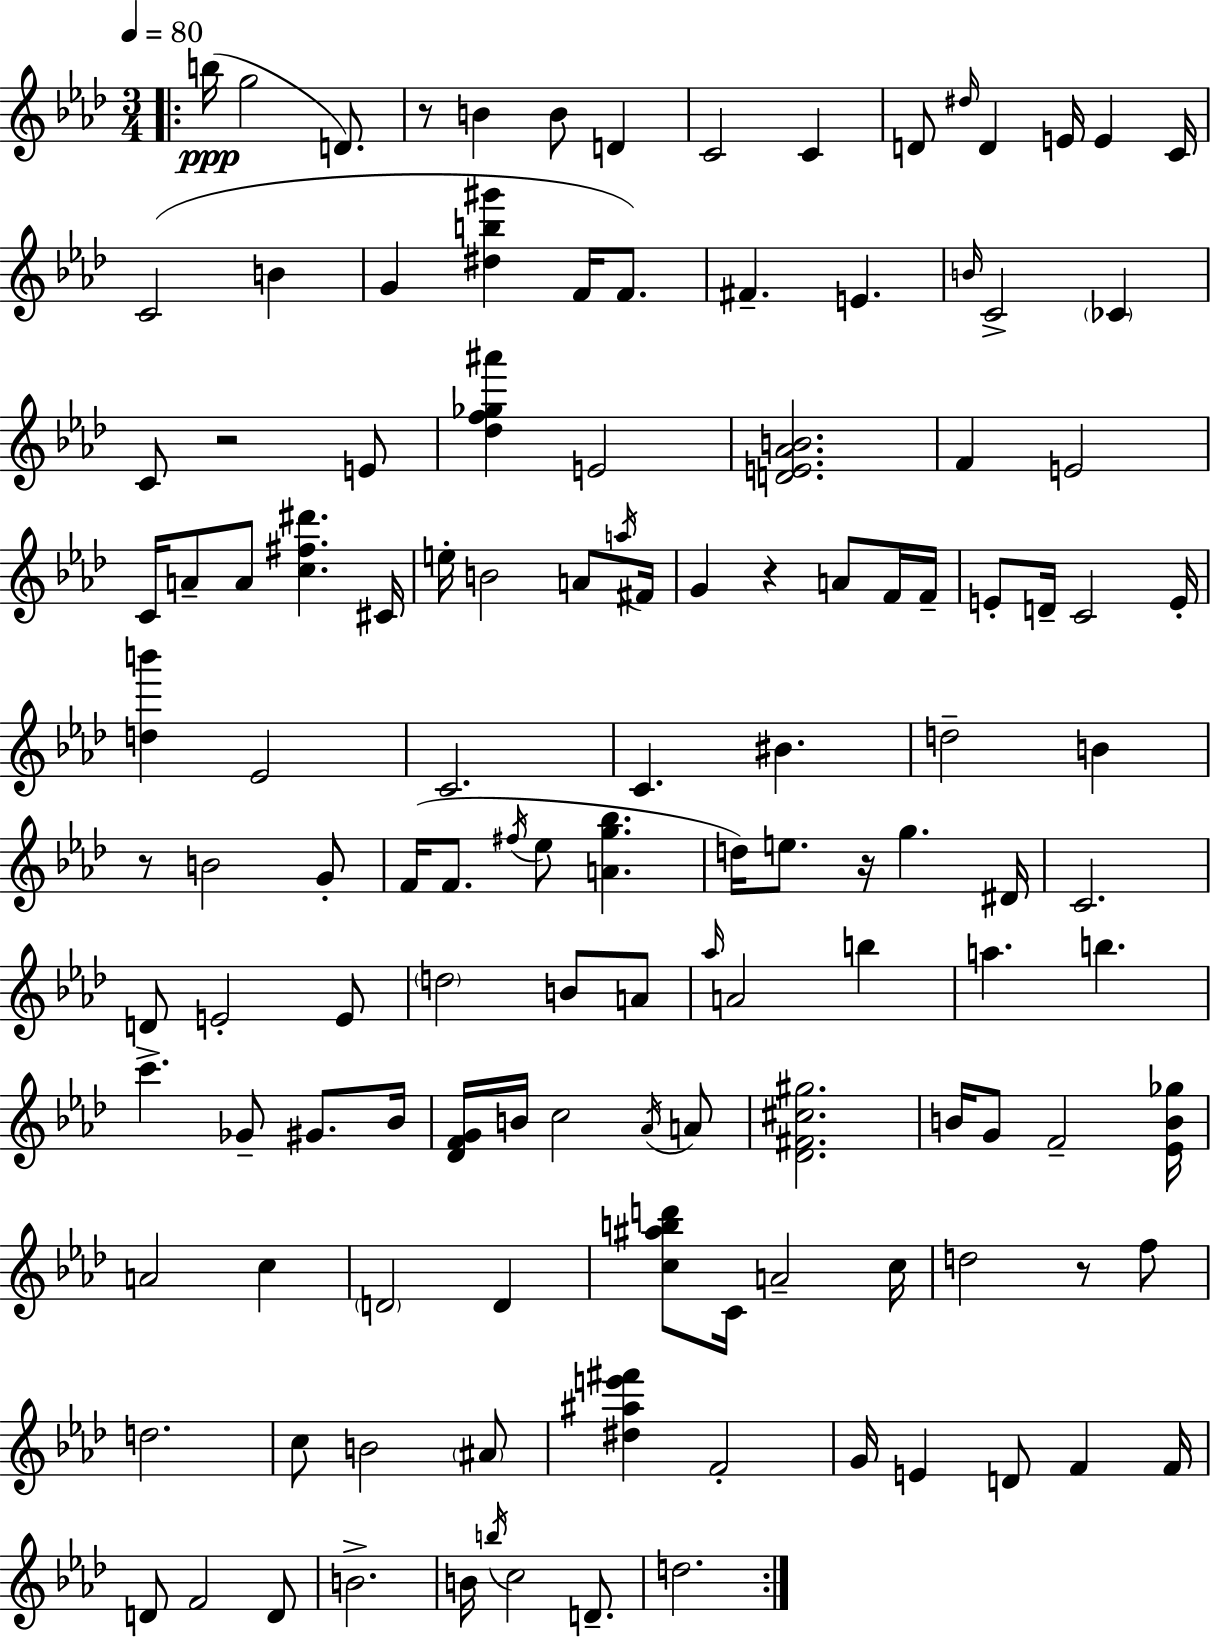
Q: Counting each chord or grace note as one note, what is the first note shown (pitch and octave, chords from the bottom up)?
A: B5